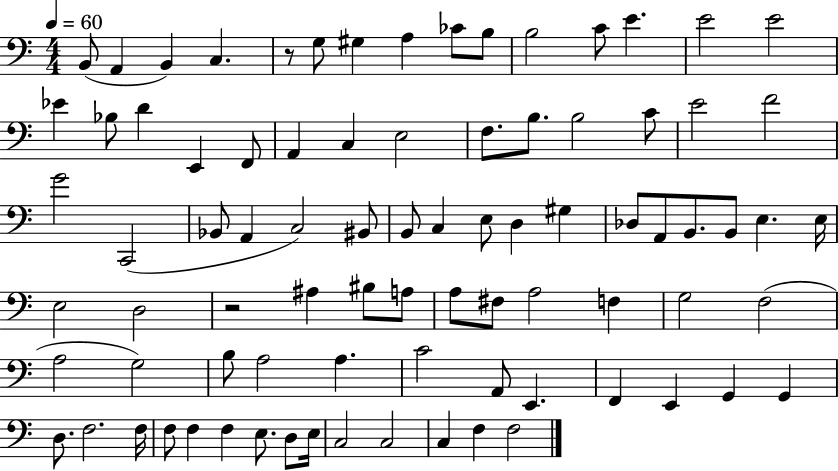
{
  \clef bass
  \numericTimeSignature
  \time 4/4
  \key c \major
  \tempo 4 = 60
  b,8( a,4 b,4) c4. | r8 g8 gis4 a4 ces'8 b8 | b2 c'8 e'4. | e'2 e'2 | \break ees'4 bes8 d'4 e,4 f,8 | a,4 c4 e2 | f8. b8. b2 c'8 | e'2 f'2 | \break g'2 c,2( | bes,8 a,4 c2) bis,8 | b,8 c4 e8 d4 gis4 | des8 a,8 b,8. b,8 e4. e16 | \break e2 d2 | r2 ais4 bis8 a8 | a8 fis8 a2 f4 | g2 f2( | \break a2 g2) | b8 a2 a4. | c'2 a,8 e,4. | f,4 e,4 g,4 g,4 | \break d8. f2. f16 | f8 f4 f4 e8. d8 e16 | c2 c2 | c4 f4 f2 | \break \bar "|."
}